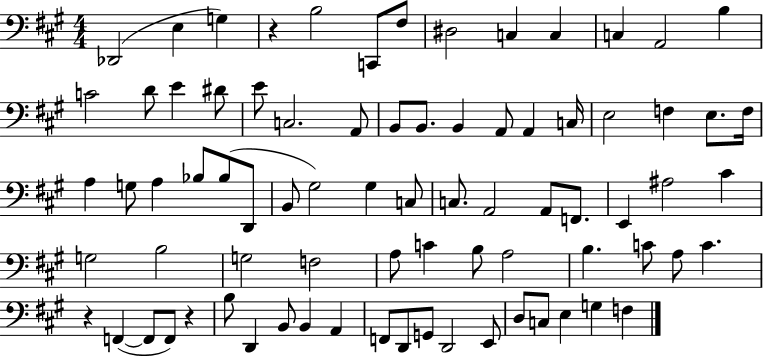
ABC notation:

X:1
T:
M:4/4
L:1/8
K:A clef=bass
(_D,,4 E,2 =G,2) | z2 B,4 =C,, F, | ^D,4 =C,2 =C,2 | =C,2 A,,4 B,2 |
=C4 D E2 ^D | E =C,6 A,, | B,, B,,3/2 B,,2 A,, A,,2 =C,/2 | E,4 =F,2 E,3/2 =F,/2 |
A,2 =G, A,2 _B, (_B, D,, | B,, G,4) G,2 =C, | =C,3/2 A,,4 A,, =F,,3/2 | E,,2 ^A,4 C2 |
=G,4 B,4 | =G,4 =F,4 | A, =C2 B, A,4 | B,3 =C A, =C3 |
z2 (=F,,2- =F,, =F,,) z2 | B, D,,2 B,, B,,2 A,,2 | =F,, D,, =G,, D,,4 E,, | D, =C, E,2 =G,2 =F,2 |]